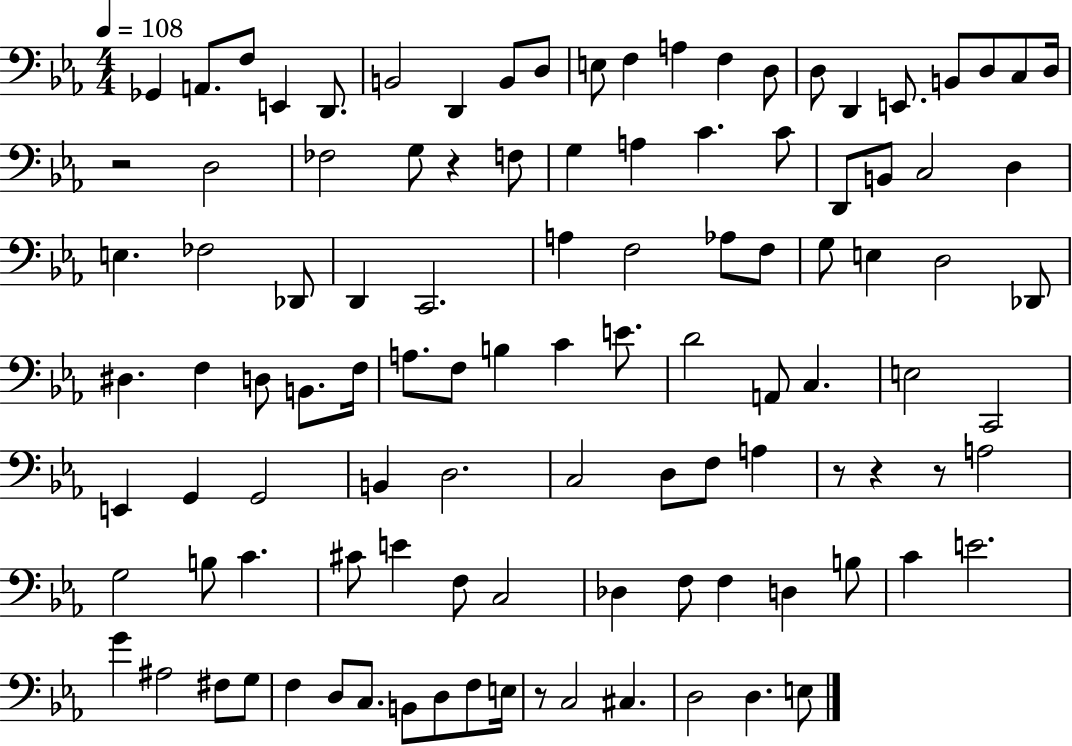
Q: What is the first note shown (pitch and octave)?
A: Gb2